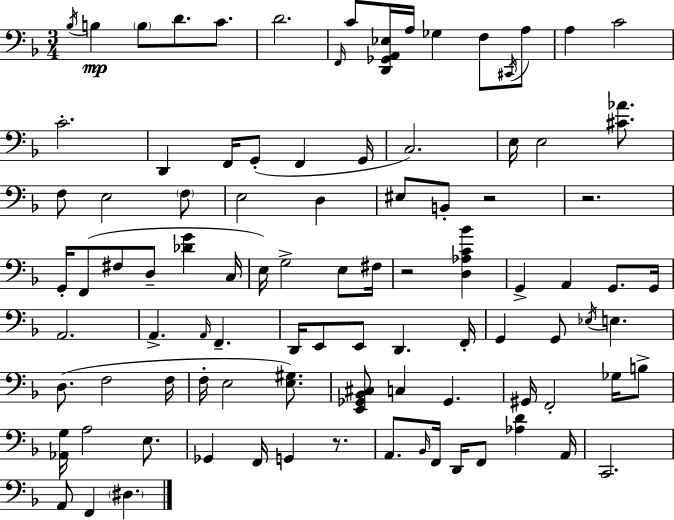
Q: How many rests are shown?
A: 4